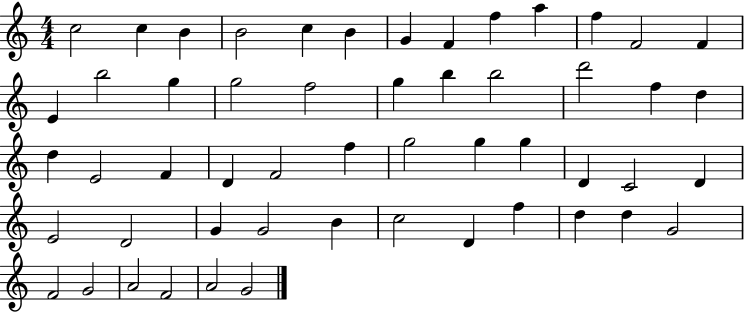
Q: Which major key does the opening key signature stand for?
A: C major